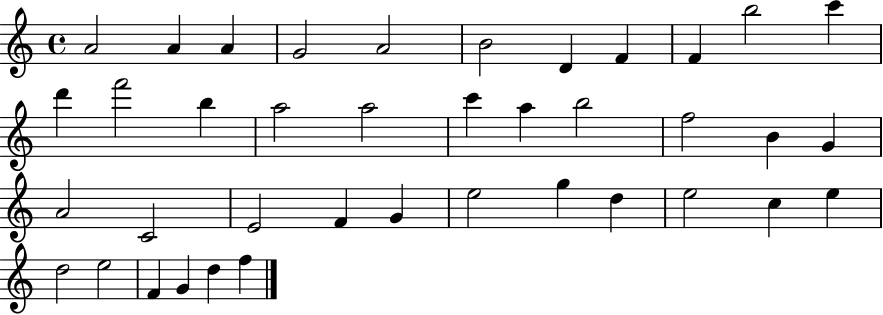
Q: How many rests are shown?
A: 0